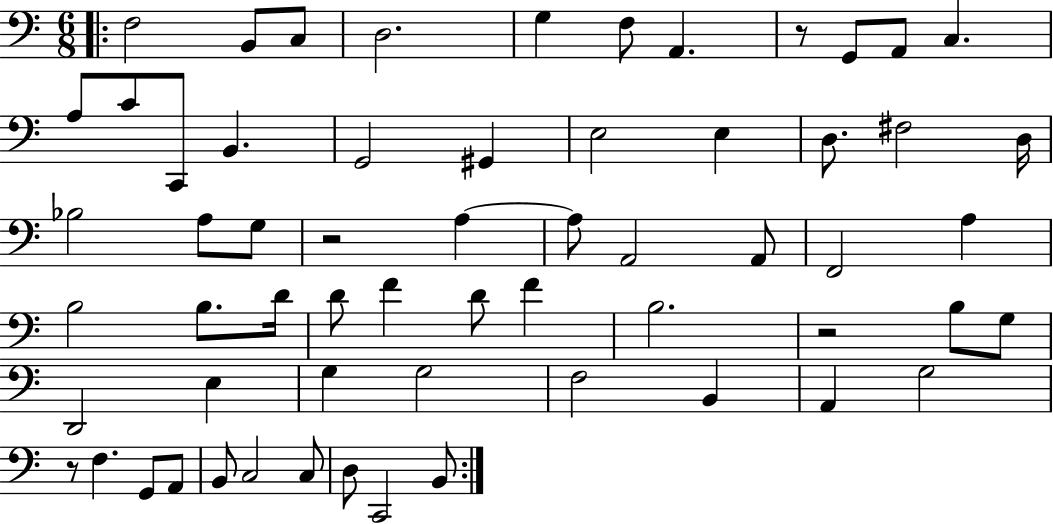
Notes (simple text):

F3/h B2/e C3/e D3/h. G3/q F3/e A2/q. R/e G2/e A2/e C3/q. A3/e C4/e C2/e B2/q. G2/h G#2/q E3/h E3/q D3/e. F#3/h D3/s Bb3/h A3/e G3/e R/h A3/q A3/e A2/h A2/e F2/h A3/q B3/h B3/e. D4/s D4/e F4/q D4/e F4/q B3/h. R/h B3/e G3/e D2/h E3/q G3/q G3/h F3/h B2/q A2/q G3/h R/e F3/q. G2/e A2/e B2/e C3/h C3/e D3/e C2/h B2/e